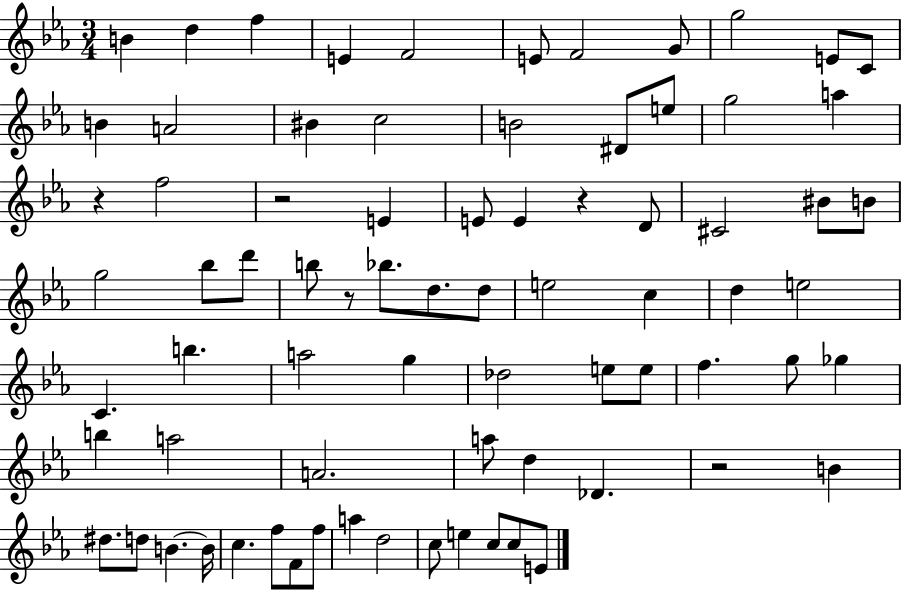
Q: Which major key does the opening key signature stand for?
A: Eb major